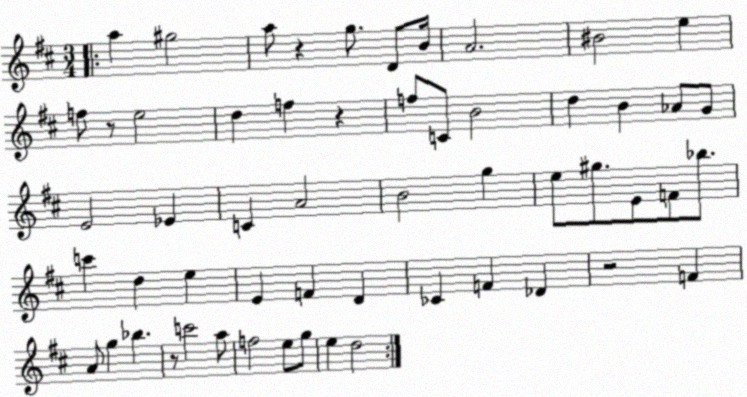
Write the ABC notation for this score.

X:1
T:
M:3/4
L:1/8
K:D
|: a2 ^g4 | a z2 g3/2 D B/2 | A6 | ^B4 e2 |
=f z e4 | d2 =f2 z2 | =f =C B4 | d2 B2 _A G |
E4 _E2 | =C2 A4 | B4 g2 | e ^g3/2 E =F _b3/2 |
=c'2 d2 e2 | E2 =F2 D2 | _C2 =F2 _D2 | z4 =F2 |
A g2 _b3 | z =c'4 a | =f4 e g | e2 d4 :|